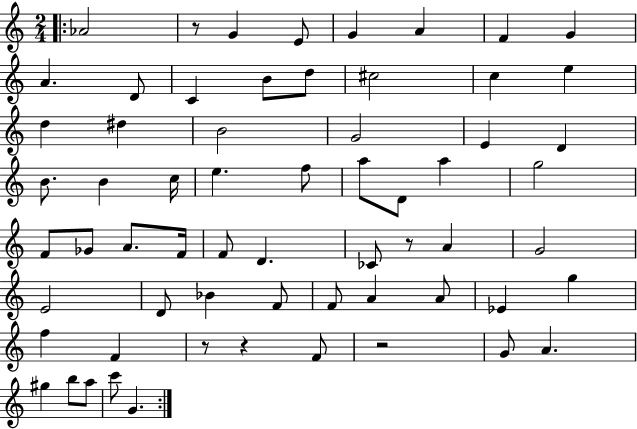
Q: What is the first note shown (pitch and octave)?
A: Ab4